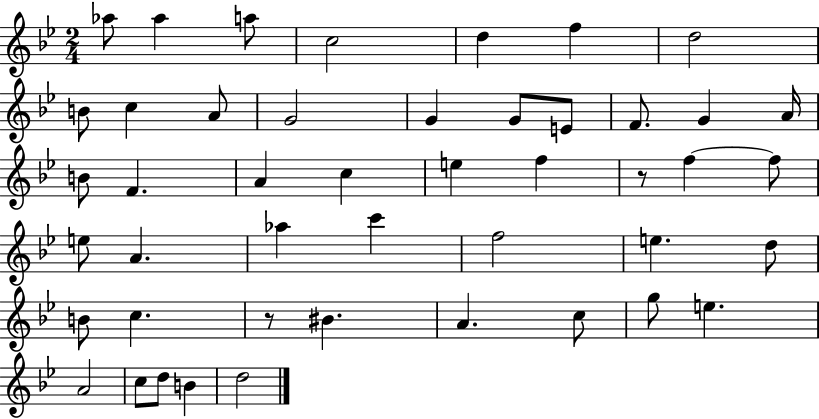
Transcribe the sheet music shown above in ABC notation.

X:1
T:
M:2/4
L:1/8
K:Bb
_a _a2 =a | c4 | d2 f2 | d4 |
=B c2 A | G4 | G2 G =E | F3/2 G2 A/2 |
=B F3 | A2 c2 | =e2 f2 | z f2- f |
=e A3 | _a2 c'2 | f4 | =e3 d |
=B c3 | z ^B3 | A3 c | g =e3 |
A4 | c d =B2 | d4 |]